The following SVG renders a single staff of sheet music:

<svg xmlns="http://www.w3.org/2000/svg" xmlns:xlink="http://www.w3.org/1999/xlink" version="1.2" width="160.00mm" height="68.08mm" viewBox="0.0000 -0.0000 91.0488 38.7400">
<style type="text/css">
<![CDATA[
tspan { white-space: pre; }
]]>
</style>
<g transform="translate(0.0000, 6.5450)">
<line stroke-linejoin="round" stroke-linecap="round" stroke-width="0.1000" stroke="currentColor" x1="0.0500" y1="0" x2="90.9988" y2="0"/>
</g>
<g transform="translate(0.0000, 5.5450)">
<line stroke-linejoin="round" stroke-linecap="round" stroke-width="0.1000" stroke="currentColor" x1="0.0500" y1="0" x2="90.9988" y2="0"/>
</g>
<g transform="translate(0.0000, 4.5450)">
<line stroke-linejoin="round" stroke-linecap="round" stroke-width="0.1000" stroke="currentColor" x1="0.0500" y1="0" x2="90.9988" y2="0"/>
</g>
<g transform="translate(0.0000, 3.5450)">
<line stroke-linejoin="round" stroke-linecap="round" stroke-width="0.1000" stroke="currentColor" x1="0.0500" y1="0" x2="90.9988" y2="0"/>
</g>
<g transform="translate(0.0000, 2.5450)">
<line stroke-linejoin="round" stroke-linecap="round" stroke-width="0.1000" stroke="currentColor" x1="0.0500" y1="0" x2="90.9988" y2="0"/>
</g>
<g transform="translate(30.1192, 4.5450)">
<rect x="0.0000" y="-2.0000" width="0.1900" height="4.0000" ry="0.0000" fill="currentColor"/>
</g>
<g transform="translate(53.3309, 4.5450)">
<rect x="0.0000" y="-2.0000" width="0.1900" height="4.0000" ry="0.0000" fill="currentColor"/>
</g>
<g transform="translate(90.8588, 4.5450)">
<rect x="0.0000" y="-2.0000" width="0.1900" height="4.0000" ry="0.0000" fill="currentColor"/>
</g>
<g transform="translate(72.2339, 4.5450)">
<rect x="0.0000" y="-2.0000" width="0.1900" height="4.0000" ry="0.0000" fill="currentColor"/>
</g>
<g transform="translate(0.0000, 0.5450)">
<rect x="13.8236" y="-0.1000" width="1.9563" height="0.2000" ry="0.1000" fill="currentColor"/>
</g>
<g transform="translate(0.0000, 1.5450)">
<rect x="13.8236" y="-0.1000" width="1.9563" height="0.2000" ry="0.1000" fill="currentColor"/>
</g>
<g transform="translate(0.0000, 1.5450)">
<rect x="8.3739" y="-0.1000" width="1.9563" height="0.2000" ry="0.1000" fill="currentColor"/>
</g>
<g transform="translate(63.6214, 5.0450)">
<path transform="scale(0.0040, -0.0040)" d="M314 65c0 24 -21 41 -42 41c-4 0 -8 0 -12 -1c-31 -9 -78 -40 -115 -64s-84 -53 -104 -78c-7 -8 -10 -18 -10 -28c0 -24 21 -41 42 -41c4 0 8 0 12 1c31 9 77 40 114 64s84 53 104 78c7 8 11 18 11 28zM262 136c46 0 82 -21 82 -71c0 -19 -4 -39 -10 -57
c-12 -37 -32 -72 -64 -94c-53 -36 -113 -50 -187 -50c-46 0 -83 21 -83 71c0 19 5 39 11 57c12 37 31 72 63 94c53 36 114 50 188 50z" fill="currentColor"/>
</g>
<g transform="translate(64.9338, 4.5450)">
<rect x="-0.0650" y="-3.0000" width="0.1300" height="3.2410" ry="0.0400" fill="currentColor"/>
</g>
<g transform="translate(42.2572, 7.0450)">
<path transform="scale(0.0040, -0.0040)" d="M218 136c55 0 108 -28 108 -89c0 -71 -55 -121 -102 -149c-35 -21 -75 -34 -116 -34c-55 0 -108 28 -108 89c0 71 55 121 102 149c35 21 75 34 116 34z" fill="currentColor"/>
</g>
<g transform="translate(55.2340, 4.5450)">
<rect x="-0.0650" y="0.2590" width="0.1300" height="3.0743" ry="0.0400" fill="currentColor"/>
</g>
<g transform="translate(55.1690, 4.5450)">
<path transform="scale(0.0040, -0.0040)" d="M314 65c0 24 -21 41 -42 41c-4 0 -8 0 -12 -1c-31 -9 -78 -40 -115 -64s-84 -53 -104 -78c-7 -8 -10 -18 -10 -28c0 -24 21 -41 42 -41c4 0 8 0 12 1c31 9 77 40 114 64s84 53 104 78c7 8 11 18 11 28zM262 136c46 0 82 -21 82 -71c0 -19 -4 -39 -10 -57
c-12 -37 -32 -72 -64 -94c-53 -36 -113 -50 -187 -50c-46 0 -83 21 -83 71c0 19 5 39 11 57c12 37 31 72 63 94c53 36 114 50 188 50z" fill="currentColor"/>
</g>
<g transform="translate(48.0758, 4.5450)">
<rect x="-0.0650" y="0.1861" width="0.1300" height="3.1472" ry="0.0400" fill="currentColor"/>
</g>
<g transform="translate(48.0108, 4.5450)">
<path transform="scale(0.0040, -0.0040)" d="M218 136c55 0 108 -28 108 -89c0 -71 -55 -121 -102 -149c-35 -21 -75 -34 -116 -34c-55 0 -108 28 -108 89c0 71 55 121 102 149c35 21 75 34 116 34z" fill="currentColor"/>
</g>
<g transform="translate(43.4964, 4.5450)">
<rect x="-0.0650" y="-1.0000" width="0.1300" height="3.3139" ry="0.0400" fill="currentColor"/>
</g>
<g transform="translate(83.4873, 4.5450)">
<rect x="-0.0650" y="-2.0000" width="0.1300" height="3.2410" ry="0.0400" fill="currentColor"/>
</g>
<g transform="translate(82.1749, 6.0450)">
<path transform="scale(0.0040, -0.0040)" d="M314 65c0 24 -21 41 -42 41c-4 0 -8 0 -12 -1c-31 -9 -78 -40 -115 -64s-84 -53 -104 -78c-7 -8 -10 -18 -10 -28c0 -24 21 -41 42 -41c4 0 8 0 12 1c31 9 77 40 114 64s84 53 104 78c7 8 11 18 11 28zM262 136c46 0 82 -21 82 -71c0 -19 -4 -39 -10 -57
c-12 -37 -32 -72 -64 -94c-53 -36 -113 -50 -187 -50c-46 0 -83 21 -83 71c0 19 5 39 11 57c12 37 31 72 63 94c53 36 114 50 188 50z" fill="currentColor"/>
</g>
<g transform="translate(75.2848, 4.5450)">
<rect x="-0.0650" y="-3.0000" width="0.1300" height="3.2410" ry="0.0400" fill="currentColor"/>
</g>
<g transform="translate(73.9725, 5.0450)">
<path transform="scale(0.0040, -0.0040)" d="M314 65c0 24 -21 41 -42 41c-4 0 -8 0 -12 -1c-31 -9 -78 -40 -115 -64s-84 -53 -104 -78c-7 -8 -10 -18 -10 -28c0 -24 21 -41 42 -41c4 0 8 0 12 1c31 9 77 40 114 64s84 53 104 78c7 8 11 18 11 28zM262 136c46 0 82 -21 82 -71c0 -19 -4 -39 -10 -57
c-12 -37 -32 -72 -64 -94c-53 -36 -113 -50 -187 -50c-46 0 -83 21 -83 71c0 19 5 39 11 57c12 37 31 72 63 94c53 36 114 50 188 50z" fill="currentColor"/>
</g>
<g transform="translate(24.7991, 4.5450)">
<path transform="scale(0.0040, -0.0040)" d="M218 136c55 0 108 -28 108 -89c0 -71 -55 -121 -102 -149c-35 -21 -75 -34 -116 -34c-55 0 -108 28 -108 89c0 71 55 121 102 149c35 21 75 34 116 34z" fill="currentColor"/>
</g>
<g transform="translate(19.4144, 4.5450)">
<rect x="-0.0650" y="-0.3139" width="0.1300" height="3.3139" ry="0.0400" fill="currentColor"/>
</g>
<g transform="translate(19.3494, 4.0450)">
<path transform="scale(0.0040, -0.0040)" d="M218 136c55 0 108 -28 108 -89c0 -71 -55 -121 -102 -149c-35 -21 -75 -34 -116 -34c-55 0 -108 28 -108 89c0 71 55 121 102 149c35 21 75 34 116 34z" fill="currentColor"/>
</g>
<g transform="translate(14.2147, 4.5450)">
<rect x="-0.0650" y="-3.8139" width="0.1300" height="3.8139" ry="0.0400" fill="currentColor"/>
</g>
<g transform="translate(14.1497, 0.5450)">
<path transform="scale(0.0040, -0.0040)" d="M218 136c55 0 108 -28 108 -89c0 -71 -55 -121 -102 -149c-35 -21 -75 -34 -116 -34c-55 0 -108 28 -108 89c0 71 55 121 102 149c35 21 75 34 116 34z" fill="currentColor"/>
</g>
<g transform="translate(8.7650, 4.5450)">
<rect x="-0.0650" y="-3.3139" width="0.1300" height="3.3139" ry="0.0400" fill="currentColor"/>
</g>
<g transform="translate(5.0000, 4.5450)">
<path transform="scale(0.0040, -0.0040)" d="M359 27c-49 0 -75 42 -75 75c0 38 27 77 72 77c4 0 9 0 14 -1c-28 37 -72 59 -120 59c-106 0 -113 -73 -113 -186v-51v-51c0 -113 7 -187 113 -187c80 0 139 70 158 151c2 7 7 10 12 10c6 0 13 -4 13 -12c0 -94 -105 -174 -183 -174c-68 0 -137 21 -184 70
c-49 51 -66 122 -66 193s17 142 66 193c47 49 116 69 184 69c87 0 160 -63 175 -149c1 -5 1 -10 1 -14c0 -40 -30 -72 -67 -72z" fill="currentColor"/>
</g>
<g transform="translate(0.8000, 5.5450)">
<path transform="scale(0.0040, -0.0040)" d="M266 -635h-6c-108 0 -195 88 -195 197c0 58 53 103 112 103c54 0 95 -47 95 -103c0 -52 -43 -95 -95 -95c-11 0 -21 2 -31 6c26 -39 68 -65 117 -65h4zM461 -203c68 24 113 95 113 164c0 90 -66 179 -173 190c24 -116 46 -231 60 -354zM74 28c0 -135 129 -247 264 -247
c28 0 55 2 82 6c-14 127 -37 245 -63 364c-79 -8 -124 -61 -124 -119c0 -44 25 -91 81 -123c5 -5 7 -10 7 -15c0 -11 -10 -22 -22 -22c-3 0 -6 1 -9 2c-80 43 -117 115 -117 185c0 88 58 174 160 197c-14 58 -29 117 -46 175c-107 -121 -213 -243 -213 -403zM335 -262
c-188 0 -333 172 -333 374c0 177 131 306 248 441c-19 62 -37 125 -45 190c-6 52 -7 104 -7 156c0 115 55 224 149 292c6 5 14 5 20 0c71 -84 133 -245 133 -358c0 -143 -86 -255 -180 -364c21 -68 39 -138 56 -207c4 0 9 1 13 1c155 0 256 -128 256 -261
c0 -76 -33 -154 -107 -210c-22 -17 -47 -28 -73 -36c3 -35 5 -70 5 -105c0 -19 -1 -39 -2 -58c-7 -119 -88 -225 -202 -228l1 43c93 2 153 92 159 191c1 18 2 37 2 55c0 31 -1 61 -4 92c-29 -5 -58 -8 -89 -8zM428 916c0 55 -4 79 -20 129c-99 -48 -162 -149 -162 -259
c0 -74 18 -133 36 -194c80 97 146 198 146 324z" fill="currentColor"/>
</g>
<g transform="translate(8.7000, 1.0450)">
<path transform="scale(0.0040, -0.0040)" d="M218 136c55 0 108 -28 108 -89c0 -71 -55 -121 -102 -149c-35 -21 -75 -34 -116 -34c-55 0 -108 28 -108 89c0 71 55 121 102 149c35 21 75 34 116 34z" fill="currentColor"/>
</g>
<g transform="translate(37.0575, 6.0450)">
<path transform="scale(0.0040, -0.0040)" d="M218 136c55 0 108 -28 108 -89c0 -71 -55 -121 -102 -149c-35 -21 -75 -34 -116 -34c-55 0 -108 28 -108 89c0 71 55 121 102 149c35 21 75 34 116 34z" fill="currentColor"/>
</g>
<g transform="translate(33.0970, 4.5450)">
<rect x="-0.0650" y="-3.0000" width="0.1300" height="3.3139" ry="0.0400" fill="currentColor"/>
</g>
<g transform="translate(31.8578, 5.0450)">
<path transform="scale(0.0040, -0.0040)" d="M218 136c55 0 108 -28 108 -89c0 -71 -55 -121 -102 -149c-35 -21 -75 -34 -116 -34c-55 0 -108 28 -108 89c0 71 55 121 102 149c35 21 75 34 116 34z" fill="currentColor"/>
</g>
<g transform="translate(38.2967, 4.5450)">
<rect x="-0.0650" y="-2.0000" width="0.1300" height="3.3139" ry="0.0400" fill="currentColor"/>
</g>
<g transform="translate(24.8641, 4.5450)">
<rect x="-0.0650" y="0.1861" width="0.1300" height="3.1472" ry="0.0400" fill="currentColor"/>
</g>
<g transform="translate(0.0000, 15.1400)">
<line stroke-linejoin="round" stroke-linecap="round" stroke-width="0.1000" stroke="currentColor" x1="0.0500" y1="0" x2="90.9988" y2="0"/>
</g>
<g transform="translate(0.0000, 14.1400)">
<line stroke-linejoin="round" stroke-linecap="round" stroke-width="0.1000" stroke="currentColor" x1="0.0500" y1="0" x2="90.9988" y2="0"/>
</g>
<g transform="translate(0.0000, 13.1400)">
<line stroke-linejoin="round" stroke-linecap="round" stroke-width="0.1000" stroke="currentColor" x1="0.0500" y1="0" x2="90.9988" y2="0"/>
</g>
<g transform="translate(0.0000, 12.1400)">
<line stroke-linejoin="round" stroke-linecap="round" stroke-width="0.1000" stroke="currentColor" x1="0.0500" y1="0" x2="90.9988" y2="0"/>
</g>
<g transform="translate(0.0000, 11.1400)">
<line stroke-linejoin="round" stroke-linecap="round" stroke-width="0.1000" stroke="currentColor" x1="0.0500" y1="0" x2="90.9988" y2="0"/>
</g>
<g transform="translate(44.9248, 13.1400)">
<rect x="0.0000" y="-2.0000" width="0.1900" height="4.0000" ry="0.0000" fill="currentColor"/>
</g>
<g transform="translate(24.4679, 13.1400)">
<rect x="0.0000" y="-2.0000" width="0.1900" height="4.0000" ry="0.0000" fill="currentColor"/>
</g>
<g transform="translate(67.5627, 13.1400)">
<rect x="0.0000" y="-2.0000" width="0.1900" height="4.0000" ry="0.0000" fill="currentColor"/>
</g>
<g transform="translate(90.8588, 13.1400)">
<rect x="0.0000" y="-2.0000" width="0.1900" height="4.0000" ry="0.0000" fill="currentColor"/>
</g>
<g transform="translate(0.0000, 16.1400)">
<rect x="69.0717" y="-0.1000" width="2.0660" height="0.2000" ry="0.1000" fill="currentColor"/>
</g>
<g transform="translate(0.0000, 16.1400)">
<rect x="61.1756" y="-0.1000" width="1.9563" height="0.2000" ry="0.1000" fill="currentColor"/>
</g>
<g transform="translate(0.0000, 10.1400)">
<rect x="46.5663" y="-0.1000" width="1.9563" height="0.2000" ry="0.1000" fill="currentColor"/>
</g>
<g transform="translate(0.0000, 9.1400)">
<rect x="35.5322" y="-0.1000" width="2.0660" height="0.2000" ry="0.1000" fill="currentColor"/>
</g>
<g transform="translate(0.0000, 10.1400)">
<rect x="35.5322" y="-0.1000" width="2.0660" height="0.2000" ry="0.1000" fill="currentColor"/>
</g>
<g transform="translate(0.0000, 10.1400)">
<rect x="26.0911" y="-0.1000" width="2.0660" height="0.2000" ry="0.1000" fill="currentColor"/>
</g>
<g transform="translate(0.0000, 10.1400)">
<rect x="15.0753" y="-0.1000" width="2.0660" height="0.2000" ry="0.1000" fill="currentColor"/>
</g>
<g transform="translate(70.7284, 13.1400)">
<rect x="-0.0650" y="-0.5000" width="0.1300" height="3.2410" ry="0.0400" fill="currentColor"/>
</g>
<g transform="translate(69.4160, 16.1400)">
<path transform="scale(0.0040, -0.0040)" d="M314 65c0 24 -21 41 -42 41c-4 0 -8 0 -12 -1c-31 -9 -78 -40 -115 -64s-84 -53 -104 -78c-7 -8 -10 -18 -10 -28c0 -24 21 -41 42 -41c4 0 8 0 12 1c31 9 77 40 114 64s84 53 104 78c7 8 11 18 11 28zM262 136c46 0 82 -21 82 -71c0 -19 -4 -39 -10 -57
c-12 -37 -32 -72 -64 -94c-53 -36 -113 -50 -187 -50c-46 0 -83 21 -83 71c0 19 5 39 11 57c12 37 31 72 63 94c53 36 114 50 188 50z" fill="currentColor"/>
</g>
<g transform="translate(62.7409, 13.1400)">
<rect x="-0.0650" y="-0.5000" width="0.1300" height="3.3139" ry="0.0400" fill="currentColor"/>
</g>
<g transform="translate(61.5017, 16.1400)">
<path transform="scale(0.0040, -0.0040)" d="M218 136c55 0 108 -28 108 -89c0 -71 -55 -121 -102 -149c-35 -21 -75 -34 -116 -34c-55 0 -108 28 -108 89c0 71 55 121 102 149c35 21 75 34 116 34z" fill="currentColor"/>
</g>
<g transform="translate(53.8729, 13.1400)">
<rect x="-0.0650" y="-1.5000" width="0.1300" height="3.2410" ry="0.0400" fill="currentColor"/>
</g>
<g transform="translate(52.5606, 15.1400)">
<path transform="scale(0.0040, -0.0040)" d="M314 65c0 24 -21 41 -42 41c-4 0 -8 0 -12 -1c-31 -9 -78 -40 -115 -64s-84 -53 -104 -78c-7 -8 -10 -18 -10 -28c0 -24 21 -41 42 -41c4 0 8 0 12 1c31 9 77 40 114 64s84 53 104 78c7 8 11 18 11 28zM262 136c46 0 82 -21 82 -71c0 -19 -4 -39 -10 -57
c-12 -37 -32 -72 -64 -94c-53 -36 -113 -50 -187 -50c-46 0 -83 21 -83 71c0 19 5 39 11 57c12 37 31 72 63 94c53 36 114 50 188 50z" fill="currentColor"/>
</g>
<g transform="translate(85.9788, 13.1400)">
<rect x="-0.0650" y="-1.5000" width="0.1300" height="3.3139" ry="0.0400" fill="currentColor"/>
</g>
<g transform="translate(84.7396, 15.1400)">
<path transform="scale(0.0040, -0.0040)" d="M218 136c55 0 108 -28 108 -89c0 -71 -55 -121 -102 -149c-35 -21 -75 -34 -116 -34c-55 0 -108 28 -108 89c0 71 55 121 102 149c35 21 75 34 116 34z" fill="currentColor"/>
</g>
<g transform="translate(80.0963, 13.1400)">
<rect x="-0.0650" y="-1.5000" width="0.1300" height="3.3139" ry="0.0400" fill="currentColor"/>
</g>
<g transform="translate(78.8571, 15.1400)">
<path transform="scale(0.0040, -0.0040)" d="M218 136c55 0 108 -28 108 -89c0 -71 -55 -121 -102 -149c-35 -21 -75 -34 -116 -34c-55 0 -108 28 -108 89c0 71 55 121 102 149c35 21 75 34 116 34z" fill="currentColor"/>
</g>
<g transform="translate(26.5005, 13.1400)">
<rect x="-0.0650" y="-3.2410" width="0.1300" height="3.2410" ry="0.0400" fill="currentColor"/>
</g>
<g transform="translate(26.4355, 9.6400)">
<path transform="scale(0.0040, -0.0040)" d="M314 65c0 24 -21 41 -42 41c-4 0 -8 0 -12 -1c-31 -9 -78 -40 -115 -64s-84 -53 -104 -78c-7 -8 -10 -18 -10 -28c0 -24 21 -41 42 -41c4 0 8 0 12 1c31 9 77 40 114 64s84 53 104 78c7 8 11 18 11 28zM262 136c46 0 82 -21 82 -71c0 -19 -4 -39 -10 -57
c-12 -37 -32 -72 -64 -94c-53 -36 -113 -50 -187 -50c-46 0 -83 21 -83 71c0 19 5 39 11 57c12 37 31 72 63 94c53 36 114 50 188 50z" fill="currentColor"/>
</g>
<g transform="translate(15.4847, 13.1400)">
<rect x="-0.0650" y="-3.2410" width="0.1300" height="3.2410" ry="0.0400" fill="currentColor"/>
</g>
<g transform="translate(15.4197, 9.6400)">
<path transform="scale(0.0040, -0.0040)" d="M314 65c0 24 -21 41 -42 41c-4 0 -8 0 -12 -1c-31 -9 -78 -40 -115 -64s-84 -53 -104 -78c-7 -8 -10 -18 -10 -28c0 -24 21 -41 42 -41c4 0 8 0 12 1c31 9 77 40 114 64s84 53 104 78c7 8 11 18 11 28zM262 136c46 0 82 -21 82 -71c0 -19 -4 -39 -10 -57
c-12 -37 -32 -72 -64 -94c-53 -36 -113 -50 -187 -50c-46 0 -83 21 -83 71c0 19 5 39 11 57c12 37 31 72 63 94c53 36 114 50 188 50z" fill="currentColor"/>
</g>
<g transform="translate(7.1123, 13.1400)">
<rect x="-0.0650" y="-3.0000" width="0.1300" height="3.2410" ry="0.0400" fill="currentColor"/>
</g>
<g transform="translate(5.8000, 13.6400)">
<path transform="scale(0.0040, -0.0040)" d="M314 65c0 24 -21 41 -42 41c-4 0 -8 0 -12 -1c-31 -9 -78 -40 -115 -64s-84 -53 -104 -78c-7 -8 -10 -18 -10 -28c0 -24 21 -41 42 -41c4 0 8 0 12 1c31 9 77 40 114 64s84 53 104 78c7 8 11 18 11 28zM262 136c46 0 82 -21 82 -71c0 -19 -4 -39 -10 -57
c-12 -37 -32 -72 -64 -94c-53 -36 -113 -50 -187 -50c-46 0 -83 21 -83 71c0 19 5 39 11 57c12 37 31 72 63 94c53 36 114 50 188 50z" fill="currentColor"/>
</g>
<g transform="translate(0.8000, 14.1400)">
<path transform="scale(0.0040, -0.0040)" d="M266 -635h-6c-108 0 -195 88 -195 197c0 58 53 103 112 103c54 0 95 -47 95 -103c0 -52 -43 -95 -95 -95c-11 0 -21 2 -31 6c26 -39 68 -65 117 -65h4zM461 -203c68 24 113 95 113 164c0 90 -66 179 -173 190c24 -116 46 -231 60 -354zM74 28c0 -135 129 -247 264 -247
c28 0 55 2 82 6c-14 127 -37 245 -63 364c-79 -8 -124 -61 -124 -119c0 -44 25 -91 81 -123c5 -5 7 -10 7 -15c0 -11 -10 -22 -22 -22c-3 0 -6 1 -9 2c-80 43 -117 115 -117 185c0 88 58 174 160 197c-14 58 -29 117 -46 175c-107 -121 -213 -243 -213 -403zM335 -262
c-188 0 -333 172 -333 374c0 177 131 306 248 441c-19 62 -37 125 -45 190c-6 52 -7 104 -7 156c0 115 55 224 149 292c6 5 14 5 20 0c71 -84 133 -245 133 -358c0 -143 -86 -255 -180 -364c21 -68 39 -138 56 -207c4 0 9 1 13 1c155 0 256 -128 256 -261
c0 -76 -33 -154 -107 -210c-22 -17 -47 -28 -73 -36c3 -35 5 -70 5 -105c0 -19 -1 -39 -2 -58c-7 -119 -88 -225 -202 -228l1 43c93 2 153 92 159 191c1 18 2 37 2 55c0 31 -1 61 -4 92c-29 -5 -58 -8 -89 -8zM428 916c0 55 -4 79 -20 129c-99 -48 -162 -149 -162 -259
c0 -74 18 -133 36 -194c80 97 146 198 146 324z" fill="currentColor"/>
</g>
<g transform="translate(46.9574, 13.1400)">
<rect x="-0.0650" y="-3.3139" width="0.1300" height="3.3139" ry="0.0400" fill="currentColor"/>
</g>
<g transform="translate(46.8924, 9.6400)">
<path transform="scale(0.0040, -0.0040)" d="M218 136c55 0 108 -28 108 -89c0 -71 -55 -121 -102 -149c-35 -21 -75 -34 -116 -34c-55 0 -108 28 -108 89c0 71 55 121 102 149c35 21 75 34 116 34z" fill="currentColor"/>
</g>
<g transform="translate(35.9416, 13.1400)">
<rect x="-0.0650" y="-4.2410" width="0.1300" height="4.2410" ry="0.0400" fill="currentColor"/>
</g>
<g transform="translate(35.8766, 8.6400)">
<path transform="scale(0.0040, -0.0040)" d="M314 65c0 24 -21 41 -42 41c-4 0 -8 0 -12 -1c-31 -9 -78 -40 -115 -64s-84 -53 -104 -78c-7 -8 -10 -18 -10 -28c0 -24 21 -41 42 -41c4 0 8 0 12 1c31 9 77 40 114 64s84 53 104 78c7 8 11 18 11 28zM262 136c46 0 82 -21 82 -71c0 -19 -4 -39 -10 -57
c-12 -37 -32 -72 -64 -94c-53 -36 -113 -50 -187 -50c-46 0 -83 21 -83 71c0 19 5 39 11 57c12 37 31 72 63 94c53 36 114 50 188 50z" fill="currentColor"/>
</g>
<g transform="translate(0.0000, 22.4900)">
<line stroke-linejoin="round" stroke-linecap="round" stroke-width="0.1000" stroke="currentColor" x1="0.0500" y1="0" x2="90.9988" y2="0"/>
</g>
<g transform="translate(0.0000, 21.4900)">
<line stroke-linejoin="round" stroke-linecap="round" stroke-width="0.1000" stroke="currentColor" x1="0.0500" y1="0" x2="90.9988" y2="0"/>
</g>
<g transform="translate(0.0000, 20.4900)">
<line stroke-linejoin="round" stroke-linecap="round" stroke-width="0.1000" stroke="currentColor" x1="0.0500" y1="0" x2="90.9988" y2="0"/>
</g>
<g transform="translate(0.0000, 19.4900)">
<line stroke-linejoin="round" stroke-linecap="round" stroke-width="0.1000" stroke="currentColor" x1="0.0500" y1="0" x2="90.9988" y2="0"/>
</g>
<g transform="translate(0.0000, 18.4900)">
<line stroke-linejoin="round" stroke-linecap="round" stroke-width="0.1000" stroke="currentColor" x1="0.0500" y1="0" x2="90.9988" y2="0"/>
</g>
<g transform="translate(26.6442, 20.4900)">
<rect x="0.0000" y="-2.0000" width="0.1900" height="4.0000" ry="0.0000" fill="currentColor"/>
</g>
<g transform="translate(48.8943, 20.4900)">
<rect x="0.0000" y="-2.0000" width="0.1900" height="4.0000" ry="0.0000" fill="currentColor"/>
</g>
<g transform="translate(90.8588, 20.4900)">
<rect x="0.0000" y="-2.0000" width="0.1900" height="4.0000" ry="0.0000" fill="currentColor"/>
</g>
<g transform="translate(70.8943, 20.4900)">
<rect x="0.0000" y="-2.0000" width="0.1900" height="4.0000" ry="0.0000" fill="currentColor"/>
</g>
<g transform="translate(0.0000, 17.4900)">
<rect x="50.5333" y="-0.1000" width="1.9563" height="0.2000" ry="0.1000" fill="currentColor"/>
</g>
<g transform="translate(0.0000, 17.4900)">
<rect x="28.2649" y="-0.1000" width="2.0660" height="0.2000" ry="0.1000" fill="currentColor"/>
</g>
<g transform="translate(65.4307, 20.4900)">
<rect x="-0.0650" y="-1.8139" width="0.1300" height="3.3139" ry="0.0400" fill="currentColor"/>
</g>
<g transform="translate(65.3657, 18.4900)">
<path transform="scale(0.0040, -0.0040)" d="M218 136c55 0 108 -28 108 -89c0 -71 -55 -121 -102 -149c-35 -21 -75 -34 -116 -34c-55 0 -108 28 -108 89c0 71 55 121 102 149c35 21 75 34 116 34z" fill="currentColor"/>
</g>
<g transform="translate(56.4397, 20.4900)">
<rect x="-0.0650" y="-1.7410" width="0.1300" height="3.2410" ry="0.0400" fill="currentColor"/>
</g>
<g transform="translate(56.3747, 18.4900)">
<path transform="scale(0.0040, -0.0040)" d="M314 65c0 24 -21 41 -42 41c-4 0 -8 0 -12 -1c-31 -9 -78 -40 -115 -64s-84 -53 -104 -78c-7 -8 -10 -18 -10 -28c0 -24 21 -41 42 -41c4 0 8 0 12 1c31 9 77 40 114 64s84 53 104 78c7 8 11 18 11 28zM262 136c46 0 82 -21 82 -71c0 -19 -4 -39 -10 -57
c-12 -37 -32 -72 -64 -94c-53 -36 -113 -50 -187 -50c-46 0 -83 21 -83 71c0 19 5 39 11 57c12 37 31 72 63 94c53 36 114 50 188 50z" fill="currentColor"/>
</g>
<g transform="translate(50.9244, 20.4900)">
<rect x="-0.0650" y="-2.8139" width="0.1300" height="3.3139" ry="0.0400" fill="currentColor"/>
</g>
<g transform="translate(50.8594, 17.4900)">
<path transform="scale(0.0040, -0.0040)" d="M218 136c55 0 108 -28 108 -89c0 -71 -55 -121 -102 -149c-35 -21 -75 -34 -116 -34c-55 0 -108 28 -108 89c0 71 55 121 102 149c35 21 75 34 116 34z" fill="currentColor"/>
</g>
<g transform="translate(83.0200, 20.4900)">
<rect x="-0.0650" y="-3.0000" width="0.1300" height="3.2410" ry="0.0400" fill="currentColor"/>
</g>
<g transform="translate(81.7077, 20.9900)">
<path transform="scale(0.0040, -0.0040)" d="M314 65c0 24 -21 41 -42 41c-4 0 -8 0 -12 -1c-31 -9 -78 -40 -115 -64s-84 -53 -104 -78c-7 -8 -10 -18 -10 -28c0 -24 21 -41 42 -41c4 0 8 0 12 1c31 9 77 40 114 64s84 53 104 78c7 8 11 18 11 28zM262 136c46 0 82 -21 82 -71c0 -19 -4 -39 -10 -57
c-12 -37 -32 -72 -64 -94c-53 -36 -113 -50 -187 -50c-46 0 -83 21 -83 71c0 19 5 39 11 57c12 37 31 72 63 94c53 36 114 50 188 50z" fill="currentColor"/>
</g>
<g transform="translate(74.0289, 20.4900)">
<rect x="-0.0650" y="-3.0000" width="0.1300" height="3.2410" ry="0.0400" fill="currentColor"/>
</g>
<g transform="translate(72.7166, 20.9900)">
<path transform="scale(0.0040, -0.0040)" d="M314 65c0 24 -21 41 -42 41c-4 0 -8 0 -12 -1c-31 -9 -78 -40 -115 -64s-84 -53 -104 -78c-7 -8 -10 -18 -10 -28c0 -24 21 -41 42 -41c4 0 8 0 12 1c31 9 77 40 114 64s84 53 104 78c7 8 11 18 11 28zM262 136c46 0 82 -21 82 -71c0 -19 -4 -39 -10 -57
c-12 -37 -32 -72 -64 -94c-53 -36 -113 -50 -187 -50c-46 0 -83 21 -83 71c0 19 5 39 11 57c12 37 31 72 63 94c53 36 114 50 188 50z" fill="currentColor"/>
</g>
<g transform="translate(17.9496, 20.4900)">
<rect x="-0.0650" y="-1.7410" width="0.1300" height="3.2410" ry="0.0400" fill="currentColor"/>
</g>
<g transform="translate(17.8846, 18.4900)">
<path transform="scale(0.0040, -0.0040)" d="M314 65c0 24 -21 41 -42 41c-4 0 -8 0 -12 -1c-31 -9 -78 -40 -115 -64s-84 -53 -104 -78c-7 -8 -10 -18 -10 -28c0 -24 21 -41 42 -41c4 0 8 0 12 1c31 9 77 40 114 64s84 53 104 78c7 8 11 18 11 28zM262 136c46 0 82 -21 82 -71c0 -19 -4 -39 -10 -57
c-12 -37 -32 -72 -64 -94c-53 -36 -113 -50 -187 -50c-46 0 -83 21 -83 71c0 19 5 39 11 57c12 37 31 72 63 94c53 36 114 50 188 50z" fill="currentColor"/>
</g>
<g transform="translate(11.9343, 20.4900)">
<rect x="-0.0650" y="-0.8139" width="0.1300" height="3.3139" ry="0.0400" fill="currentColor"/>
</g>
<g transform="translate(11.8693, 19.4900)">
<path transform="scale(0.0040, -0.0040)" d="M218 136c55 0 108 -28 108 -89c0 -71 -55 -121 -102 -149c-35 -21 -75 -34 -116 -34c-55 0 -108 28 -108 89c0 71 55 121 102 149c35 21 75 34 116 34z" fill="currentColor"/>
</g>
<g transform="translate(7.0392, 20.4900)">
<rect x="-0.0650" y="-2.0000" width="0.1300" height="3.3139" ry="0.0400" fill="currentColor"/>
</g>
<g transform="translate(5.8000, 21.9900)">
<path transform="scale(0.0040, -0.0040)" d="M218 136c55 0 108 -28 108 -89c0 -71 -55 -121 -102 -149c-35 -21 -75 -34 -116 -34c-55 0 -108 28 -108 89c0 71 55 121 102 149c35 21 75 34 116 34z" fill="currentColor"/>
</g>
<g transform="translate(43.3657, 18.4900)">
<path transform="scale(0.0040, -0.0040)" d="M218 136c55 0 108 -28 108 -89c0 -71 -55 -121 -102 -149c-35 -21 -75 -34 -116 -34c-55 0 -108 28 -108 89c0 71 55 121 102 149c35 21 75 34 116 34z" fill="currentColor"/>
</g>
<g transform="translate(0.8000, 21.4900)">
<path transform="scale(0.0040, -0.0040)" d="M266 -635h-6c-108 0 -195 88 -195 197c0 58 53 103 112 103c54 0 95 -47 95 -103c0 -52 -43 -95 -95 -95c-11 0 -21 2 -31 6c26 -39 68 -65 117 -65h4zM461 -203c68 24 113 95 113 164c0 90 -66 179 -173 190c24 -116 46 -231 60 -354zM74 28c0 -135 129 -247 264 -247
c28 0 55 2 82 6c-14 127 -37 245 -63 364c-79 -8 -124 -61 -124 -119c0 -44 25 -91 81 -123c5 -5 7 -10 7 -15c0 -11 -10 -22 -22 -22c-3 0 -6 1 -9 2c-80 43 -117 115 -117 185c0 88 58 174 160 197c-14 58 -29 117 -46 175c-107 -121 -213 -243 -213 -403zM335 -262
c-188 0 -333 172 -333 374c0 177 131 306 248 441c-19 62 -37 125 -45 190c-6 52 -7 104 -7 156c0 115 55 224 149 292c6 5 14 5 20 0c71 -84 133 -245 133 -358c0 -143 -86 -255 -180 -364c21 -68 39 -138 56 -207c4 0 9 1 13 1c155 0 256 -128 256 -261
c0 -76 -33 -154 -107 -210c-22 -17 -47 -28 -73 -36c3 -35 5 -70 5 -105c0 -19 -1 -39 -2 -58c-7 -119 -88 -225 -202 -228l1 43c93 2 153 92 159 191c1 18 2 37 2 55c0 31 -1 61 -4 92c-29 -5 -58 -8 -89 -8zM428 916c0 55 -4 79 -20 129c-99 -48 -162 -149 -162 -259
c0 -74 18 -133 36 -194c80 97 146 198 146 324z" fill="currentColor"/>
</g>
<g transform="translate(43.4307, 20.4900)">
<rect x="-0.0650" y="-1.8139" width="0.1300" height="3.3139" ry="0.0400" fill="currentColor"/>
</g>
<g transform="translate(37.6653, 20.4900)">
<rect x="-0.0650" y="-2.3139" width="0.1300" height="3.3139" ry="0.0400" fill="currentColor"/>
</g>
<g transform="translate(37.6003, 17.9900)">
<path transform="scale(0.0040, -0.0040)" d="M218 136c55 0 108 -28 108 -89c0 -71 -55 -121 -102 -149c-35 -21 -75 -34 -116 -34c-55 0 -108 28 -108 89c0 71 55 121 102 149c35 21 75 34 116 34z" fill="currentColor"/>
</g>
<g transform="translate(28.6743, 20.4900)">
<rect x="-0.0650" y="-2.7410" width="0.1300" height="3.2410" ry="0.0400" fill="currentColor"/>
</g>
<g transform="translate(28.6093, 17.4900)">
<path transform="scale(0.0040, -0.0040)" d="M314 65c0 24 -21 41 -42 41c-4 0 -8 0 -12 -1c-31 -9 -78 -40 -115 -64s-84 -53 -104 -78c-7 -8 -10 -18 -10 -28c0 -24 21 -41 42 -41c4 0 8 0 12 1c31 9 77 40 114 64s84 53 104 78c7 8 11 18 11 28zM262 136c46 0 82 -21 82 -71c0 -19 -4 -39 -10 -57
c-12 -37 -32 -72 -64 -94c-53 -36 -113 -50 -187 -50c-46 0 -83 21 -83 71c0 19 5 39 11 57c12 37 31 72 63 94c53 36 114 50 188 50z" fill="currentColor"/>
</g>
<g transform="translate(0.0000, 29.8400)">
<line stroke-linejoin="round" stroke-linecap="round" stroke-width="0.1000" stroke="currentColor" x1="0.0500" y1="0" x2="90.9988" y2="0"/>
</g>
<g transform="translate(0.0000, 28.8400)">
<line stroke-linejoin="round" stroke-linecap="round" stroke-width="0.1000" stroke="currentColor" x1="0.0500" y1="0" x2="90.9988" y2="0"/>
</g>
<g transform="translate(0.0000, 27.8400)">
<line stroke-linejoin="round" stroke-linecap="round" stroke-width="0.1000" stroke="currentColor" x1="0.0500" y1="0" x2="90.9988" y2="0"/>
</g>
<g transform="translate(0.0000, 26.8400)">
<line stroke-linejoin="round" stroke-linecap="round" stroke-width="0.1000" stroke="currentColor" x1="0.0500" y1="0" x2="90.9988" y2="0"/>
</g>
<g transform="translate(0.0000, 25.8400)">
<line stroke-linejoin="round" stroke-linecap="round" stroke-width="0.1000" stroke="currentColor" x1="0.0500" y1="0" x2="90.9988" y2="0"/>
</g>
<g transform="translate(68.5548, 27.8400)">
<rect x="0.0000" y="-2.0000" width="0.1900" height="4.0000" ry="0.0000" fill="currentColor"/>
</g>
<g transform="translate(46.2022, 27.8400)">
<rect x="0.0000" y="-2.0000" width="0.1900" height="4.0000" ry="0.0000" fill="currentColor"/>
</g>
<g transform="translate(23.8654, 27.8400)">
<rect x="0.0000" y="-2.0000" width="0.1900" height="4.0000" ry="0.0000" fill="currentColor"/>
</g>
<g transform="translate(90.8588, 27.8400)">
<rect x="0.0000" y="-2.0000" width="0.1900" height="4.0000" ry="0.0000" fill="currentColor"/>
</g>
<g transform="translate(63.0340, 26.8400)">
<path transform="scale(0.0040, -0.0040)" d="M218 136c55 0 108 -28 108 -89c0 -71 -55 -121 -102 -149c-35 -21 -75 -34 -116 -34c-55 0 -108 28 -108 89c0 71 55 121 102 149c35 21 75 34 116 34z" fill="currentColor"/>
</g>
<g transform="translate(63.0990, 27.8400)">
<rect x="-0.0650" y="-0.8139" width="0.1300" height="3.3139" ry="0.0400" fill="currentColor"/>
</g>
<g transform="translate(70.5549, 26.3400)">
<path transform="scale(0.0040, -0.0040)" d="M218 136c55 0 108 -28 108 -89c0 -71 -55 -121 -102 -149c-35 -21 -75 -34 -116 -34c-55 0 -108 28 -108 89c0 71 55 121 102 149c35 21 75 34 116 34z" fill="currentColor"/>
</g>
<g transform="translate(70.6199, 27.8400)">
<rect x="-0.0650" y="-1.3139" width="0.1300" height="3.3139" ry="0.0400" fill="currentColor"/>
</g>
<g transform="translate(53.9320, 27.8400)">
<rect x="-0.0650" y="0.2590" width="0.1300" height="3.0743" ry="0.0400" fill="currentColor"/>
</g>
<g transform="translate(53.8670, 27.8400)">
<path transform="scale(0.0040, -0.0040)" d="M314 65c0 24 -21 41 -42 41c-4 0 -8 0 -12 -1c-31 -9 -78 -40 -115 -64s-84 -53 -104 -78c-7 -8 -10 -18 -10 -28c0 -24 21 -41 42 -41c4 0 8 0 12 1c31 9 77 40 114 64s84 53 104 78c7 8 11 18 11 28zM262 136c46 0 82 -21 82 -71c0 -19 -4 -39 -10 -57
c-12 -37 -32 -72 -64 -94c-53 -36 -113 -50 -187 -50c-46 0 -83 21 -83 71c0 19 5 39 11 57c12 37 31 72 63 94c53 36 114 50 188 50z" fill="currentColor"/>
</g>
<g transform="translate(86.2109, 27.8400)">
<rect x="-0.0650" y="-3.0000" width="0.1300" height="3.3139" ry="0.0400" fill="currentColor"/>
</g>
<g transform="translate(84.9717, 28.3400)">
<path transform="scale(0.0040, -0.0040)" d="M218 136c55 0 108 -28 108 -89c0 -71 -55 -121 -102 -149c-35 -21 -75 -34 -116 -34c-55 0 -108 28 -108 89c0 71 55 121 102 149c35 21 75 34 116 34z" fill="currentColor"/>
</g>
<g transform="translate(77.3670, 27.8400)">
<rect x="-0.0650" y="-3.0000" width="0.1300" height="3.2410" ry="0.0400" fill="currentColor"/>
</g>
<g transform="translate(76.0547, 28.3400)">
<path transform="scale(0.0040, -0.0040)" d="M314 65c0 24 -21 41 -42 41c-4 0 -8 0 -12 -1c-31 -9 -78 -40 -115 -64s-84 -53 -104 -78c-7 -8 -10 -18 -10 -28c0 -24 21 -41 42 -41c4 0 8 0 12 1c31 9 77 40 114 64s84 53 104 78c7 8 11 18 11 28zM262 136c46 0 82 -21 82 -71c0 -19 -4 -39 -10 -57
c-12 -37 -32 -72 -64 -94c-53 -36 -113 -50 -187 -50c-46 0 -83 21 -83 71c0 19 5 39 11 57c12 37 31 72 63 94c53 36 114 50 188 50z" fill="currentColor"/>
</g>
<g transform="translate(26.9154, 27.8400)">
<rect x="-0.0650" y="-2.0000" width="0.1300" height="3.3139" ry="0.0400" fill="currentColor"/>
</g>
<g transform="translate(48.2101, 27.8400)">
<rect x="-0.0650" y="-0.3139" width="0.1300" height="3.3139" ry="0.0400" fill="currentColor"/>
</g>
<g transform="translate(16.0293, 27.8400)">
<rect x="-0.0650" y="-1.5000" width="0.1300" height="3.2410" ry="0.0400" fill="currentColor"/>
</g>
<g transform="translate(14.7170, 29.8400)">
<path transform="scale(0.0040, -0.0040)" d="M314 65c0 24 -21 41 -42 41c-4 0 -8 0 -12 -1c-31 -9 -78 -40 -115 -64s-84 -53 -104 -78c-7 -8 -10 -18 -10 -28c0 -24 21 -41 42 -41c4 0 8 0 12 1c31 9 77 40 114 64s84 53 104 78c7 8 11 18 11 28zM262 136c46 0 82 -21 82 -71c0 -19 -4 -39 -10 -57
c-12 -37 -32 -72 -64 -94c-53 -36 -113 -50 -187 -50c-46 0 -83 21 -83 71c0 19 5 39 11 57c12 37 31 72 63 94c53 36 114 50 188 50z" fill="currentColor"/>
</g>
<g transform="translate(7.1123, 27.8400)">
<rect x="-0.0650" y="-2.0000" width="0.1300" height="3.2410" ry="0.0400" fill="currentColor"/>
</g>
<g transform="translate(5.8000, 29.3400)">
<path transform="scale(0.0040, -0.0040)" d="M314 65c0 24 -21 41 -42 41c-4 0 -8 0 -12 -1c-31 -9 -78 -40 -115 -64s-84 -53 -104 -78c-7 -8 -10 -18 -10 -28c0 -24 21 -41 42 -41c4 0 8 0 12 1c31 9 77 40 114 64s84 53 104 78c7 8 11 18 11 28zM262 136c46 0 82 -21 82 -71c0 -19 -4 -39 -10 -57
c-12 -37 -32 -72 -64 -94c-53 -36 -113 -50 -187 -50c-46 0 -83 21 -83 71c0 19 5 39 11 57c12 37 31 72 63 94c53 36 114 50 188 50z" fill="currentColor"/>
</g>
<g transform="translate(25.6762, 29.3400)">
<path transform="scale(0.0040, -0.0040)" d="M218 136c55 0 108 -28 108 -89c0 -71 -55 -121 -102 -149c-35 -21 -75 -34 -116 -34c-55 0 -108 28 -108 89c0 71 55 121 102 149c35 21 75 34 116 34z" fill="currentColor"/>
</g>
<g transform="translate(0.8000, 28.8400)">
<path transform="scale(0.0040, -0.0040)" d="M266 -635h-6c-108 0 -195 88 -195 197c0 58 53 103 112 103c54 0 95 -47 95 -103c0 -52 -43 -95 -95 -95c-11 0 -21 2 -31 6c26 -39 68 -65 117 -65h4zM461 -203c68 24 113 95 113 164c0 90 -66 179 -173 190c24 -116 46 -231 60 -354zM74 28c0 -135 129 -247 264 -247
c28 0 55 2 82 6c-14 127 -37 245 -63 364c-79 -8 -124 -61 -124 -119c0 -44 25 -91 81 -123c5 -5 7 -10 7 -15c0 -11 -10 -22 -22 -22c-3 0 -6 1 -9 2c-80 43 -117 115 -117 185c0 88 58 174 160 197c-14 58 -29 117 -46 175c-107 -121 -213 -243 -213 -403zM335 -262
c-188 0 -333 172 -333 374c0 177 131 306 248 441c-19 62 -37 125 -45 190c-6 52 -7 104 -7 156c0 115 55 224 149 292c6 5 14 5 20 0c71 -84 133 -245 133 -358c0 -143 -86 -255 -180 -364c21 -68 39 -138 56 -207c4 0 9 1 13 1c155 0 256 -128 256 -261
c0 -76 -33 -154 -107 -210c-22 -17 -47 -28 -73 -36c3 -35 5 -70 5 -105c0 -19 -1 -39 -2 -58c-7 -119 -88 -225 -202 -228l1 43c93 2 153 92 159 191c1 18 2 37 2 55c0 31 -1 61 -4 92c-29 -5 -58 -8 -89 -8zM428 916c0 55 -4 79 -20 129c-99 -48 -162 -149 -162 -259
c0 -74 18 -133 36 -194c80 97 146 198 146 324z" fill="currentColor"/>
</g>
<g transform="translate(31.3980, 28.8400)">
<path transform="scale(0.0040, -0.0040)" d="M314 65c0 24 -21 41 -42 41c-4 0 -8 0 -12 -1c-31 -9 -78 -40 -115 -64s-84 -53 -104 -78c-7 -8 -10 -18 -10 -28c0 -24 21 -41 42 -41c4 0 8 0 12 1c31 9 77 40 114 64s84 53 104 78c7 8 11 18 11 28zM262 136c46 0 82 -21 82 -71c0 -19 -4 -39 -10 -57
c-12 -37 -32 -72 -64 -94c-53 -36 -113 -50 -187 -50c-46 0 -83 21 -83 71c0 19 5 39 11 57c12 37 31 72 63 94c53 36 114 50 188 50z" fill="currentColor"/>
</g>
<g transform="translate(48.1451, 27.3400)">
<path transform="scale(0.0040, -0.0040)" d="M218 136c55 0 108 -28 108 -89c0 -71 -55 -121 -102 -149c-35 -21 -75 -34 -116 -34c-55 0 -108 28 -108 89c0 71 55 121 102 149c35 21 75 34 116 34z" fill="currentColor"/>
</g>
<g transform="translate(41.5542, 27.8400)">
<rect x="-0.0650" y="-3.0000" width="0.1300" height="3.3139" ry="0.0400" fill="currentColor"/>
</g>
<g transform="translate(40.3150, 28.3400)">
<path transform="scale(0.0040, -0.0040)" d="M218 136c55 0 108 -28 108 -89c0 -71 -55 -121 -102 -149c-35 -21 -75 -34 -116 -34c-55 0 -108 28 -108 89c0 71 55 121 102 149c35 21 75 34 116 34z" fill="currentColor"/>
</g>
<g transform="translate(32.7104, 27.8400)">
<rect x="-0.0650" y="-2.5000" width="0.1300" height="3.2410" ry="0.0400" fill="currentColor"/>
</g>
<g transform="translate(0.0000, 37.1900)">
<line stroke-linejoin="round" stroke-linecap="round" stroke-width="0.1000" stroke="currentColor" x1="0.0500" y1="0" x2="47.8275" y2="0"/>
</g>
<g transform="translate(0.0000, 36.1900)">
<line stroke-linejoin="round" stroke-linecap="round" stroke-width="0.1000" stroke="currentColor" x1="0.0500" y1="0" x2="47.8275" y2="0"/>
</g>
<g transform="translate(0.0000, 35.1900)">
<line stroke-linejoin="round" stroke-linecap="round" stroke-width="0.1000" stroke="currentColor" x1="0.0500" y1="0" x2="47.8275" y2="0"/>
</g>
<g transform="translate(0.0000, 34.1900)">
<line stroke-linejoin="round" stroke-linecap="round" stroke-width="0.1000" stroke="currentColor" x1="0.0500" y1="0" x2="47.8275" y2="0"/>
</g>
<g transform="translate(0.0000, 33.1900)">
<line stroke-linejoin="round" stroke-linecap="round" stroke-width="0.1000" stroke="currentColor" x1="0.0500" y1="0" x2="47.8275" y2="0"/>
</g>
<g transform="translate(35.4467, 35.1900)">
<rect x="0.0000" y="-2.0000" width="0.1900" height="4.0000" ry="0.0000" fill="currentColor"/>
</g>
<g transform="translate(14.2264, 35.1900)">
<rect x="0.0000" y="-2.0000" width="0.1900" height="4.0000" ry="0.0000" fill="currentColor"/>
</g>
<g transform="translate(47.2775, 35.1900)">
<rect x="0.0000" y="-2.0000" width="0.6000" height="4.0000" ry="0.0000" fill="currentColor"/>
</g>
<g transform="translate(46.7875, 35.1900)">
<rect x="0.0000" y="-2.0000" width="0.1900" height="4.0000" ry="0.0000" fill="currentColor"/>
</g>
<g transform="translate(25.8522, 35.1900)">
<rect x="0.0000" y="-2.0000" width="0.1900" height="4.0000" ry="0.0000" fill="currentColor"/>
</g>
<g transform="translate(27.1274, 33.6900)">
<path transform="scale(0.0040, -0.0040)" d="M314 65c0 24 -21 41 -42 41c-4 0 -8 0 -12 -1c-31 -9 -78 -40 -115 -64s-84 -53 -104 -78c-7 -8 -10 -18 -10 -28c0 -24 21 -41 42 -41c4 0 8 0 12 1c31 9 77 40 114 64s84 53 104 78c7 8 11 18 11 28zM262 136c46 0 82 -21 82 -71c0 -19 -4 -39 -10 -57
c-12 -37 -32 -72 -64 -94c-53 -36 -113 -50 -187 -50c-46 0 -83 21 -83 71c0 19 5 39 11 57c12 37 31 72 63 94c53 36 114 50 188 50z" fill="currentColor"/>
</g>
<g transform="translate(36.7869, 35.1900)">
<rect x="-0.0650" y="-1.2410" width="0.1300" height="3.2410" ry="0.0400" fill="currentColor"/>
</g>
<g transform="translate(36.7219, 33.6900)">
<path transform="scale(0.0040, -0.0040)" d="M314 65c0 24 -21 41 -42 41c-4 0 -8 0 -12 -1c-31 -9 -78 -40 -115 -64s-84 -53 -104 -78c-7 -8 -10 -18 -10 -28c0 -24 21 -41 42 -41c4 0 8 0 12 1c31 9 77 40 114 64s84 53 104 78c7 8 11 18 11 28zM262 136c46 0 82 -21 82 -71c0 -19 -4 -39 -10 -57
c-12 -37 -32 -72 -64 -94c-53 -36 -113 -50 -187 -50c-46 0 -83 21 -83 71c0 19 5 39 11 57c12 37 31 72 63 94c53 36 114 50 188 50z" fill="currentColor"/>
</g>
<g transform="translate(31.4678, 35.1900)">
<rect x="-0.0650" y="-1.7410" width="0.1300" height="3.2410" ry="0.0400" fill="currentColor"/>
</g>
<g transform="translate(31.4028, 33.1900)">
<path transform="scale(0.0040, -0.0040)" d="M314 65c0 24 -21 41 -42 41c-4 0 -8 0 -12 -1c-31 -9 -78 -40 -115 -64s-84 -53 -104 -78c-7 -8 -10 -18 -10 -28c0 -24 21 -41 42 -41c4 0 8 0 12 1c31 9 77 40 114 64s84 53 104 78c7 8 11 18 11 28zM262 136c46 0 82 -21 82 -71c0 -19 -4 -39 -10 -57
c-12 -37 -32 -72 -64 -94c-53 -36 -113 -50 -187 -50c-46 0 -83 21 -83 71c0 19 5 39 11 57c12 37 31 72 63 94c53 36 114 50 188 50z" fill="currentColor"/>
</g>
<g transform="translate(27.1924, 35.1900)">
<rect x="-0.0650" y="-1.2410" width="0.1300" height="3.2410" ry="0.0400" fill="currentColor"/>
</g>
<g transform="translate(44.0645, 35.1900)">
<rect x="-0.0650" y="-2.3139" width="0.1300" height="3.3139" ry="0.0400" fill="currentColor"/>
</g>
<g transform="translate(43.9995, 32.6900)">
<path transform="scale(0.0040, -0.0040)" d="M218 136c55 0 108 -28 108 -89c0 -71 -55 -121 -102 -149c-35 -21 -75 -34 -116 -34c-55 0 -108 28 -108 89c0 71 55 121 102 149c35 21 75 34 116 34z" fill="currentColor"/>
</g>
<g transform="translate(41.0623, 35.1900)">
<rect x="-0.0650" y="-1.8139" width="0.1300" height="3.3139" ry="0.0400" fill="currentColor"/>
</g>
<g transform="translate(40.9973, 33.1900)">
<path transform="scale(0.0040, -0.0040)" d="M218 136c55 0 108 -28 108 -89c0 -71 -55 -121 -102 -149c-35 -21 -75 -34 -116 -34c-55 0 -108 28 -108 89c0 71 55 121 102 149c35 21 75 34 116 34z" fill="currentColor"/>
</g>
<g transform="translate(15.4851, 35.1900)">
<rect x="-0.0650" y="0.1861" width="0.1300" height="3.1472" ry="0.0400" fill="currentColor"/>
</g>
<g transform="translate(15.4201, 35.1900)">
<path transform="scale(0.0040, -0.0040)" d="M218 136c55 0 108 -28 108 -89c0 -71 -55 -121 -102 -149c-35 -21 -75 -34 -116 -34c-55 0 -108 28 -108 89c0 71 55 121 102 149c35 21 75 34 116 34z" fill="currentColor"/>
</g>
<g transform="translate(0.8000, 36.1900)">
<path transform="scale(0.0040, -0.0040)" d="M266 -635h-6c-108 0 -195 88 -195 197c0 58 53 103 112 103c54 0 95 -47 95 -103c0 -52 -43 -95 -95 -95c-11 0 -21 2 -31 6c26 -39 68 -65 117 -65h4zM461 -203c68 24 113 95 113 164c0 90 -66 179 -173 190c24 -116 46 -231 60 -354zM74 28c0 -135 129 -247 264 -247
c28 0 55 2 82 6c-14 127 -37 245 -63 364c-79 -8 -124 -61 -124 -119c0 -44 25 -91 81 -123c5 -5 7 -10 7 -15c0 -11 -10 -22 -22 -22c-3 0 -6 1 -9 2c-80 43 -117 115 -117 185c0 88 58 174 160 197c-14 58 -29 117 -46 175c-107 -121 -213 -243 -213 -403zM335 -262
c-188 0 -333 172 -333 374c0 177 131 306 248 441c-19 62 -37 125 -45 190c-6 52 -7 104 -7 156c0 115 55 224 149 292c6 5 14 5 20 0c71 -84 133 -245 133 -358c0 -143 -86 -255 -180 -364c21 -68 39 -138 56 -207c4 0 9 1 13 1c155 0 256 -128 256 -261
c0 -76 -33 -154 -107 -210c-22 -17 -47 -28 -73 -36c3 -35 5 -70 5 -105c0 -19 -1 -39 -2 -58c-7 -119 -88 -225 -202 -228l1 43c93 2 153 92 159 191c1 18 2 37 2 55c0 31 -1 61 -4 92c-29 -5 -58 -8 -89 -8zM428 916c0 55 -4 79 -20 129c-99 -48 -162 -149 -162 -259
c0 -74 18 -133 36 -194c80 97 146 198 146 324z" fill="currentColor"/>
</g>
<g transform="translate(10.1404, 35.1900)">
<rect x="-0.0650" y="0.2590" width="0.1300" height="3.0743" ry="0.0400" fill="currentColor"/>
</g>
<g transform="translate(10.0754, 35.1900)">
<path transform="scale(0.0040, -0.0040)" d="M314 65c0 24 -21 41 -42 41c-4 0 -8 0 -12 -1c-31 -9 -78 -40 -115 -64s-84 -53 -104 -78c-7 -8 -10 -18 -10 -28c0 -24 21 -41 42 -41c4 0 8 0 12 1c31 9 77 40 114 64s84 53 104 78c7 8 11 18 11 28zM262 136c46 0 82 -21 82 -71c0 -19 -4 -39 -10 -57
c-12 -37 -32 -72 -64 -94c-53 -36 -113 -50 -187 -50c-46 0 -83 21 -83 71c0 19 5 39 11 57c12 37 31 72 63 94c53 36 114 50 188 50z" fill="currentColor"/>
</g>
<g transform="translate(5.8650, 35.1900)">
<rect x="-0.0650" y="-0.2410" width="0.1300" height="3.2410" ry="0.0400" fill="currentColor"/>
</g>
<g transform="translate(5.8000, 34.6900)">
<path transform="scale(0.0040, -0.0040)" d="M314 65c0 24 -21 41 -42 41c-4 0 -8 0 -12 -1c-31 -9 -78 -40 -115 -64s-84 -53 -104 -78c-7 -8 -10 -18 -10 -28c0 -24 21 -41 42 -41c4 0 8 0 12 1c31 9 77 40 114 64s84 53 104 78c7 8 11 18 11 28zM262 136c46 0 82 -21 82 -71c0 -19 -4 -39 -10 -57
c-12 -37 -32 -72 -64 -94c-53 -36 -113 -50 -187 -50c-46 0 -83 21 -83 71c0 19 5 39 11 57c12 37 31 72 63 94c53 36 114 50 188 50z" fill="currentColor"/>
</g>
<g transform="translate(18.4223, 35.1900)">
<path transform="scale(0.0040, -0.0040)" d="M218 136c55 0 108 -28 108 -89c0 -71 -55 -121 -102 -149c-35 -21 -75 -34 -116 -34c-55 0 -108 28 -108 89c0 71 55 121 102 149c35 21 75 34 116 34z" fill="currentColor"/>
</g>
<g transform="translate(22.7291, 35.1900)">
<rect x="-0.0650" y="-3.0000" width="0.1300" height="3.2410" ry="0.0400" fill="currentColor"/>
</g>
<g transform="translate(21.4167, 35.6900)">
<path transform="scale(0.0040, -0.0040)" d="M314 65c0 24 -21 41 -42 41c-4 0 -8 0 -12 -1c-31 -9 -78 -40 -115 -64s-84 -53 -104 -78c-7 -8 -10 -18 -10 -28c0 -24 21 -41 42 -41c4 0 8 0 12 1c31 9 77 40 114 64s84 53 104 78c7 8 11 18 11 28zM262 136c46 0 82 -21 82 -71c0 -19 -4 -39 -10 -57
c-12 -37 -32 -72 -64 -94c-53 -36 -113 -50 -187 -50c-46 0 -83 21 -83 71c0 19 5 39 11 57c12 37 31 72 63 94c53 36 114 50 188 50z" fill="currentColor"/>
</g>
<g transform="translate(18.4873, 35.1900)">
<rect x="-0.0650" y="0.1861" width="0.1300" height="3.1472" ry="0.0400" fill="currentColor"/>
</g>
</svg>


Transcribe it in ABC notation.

X:1
T:
M:C
L:1/8
K:C
b2 c'2 c2 B2 | A2 F2 D2 B2 | B4 A4 | A4 F4 |
A4 b4 | b4 d'4 | b2 E4 C2 | C4 E2 E2 |
F2 d2 f4 | a4 g2 f2 | a2 f4 f2 | A4 A4 |
F4 E4 | F2 G4 A2 | c2 B4 d2 | e2 A4 A2 |
c4 B4 | B2 B2 A4 | e4 f4 | e4 f2 g2 |]